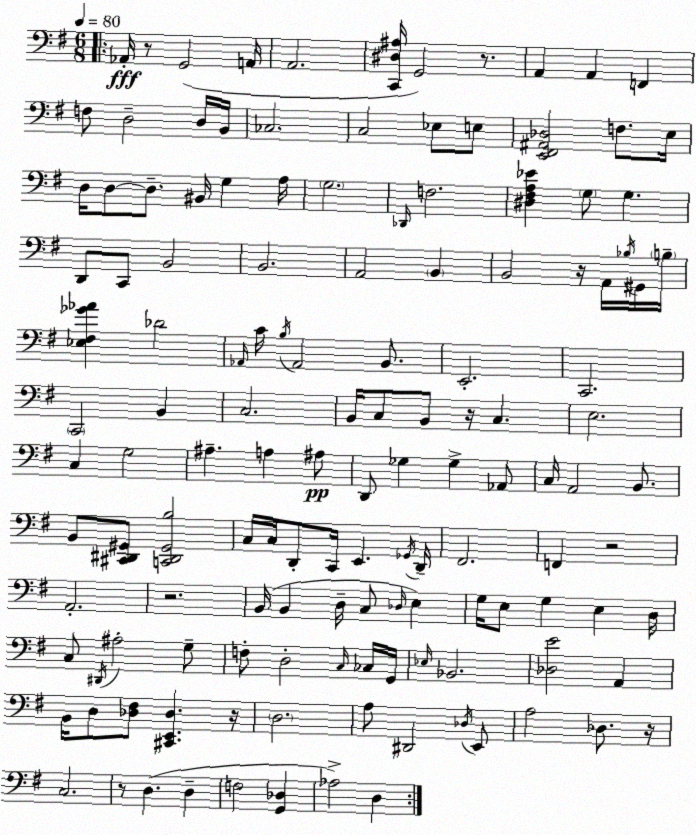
X:1
T:
M:6/8
L:1/8
Q:1/4=80
K:Em clef=bass
|: !fff!._A,,/2 z (G,,4 =A,,/2 | A,,6 | [C,,^D,^A,]/2 G,,4) z3/2 | A,,2 A,,2 =F,,2 |
=F, !tenuto!D,4 D,/2 B,,/2 | _C,6 | C,4 _E, =E, | [E,,F,,^A,,_D,]4 =F,3/2 E,/2 |
D,/2 D,- !tenuto!D,3/2 ^B,,/2 G,2 A,/2 | G,6 | {_D,,/2} =F,6 | [^D,F,A,_E]2 G, G,3 |
D,, C,, B,,4 | B,,6 | A,,4 B,,2 | B,,4 z/2 A,,/2 {/_B,/2} ^G,,/2 !tenuto!=B,/2 |
[_E,F,_G_A]2 _D4 | {_A,,/2} C/2 {/B,/2} _A,,4 B,,3/2 | .E,,6 | C,,6 |
C,,4 B,,2 | C,6 | B,,/2 C, B,, z/2 C,3 | E,6 |
C,2 G,4 | !tenuto!^A,3 =A,2 !pp!^A, | D,, _G,2 !accent!_G,2 _A,, | C,/2 A,,4 B,,3/2 |
B,, [^C,,^D,,^G,,] [=C,,^D,,^G,,B,]4 | C,/2 C,/2 .D,, C,,/2 E,,3 {/_G,,/2} !tenuto!D,,/2 | F,,6 | =F,,2 z4 |
.A,,6 | z6 | (B,,/2 B,,2 !tenuto!D,/2 C, {_D,/2} E,2) | G,/2 E, G,2 E,2 D,/2 |
C, {/^D,,/2} .^A,4 !tenuto!G, | .=F, .D,4 {C,/2} _C,/2 G,,/2 | {_E,/2} _B,,6 | [_D,E]4 A,,2 |
B,,/2 D, [_D,F,] [^C,,E,,_D,]3 z/2 | D,6 | A, ^D,,4 {/_D,/2} E,, | A,4 _D,3/2 z/2 |
C,6 | z (D,3 !tenuto!D,2 | =F,4 [G,,_D,]2 | !accent!_A,4) D,2 :|